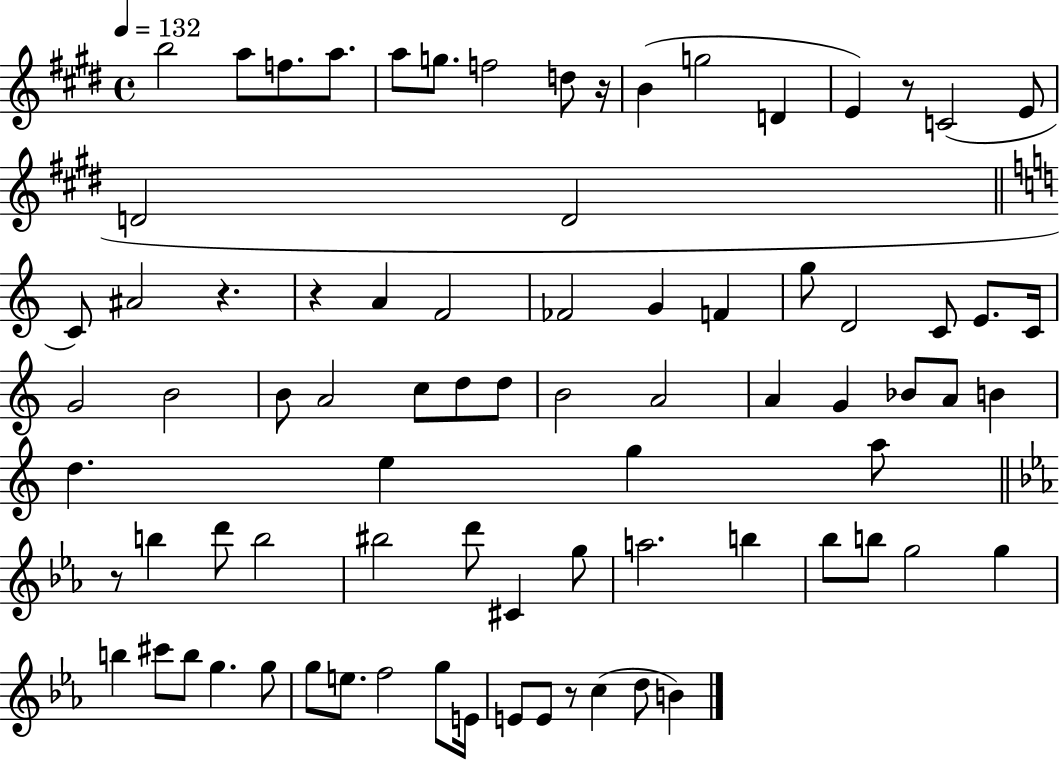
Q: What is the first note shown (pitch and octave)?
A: B5